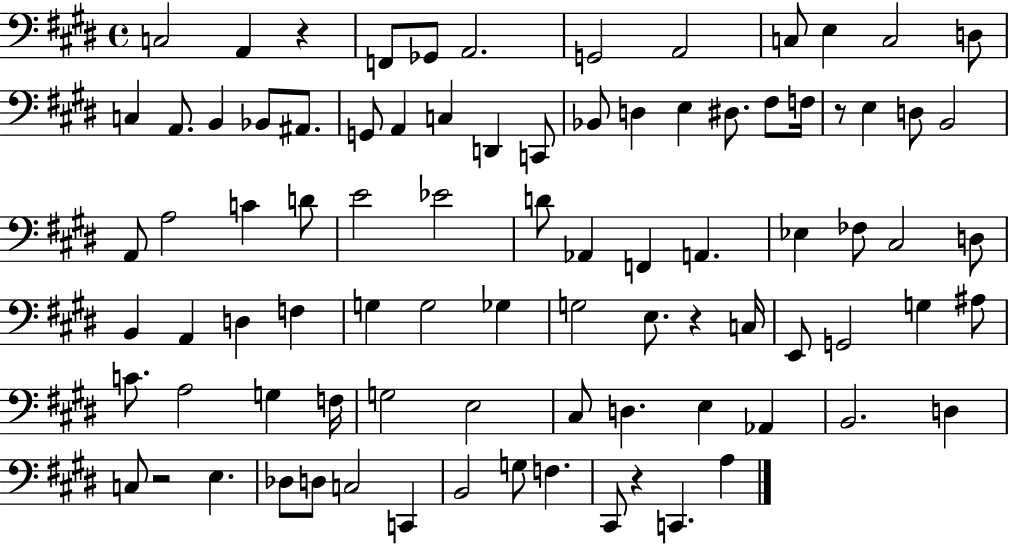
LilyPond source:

{
  \clef bass
  \time 4/4
  \defaultTimeSignature
  \key e \major
  c2 a,4 r4 | f,8 ges,8 a,2. | g,2 a,2 | c8 e4 c2 d8 | \break c4 a,8. b,4 bes,8 ais,8. | g,8 a,4 c4 d,4 c,8 | bes,8 d4 e4 dis8. fis8 f16 | r8 e4 d8 b,2 | \break a,8 a2 c'4 d'8 | e'2 ees'2 | d'8 aes,4 f,4 a,4. | ees4 fes8 cis2 d8 | \break b,4 a,4 d4 f4 | g4 g2 ges4 | g2 e8. r4 c16 | e,8 g,2 g4 ais8 | \break c'8. a2 g4 f16 | g2 e2 | cis8 d4. e4 aes,4 | b,2. d4 | \break c8 r2 e4. | des8 d8 c2 c,4 | b,2 g8 f4. | cis,8 r4 c,4. a4 | \break \bar "|."
}